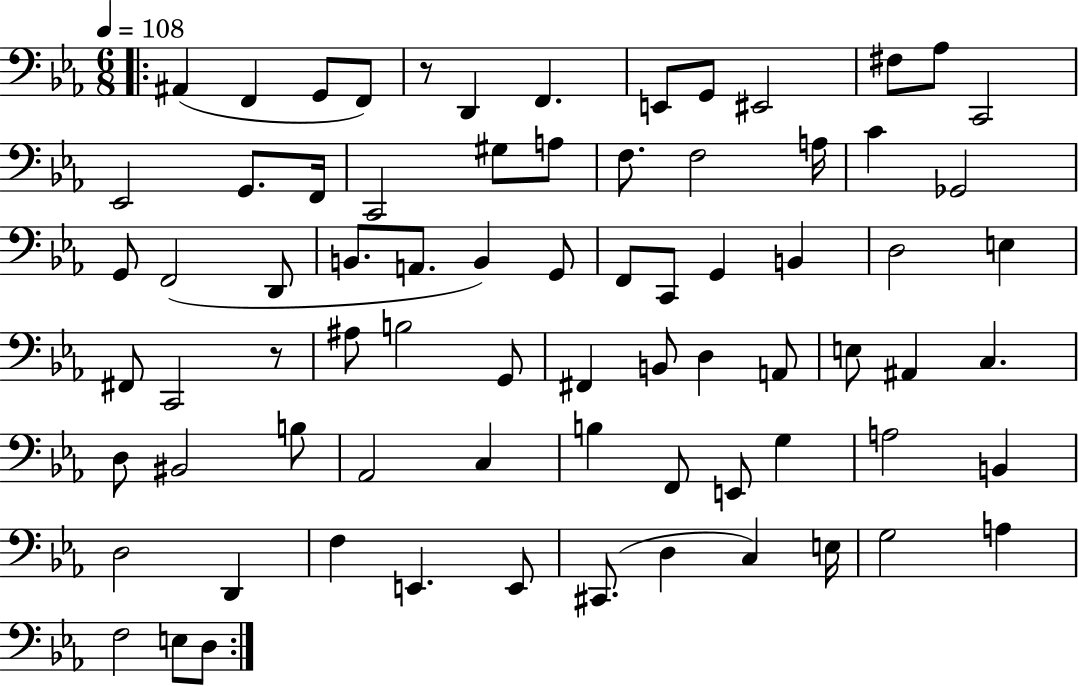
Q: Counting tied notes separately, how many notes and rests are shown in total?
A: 75